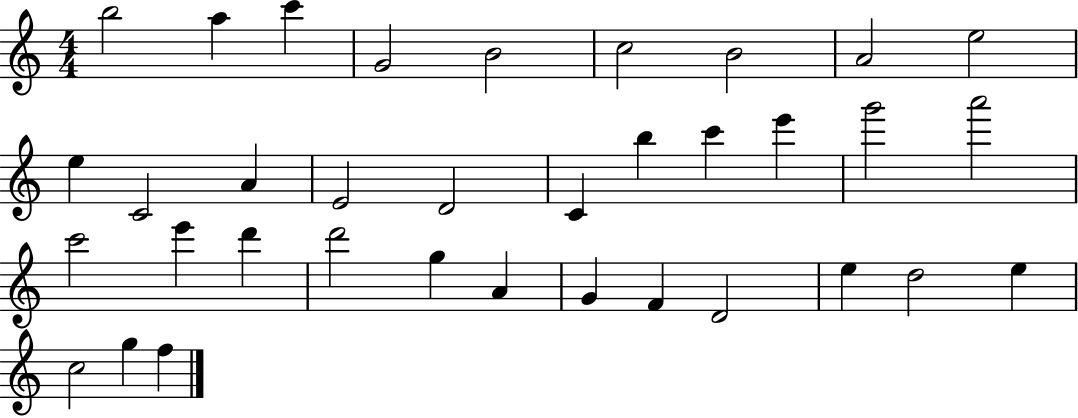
{
  \clef treble
  \numericTimeSignature
  \time 4/4
  \key c \major
  b''2 a''4 c'''4 | g'2 b'2 | c''2 b'2 | a'2 e''2 | \break e''4 c'2 a'4 | e'2 d'2 | c'4 b''4 c'''4 e'''4 | g'''2 a'''2 | \break c'''2 e'''4 d'''4 | d'''2 g''4 a'4 | g'4 f'4 d'2 | e''4 d''2 e''4 | \break c''2 g''4 f''4 | \bar "|."
}